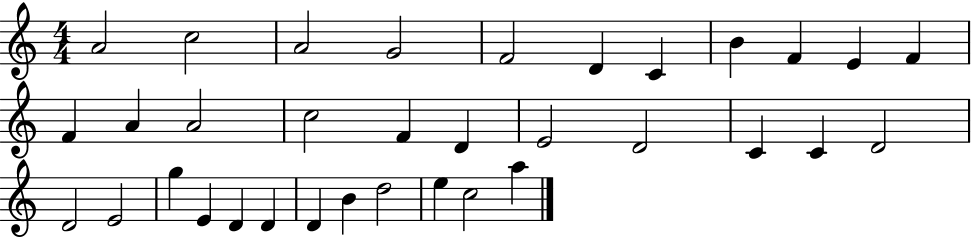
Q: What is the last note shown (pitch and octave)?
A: A5